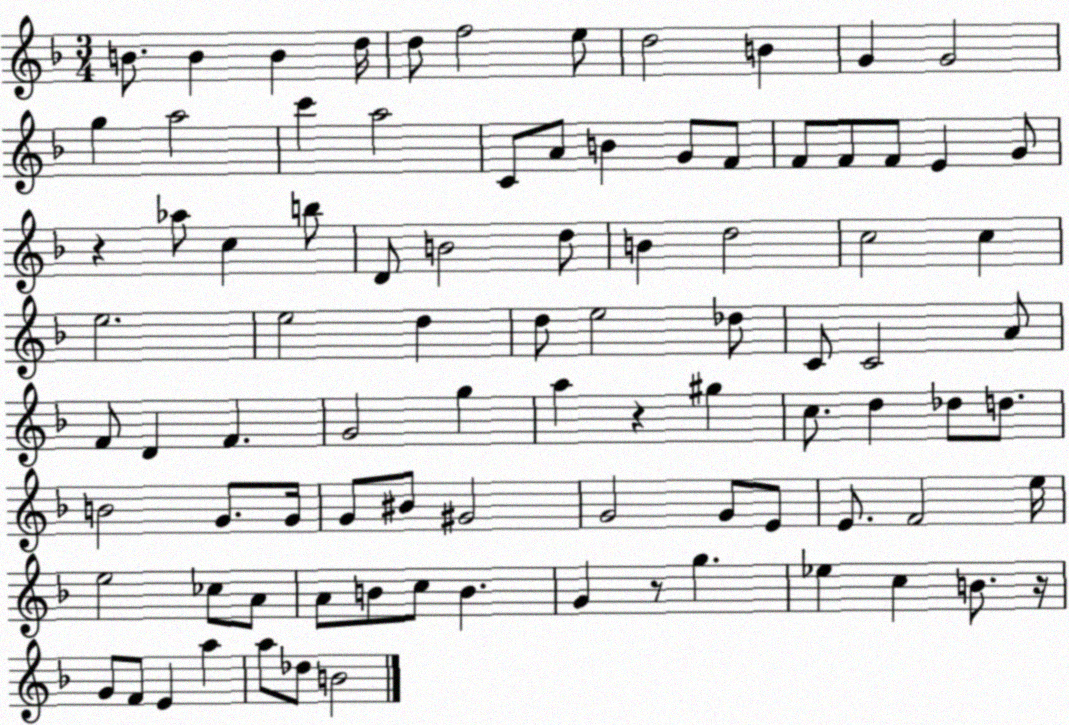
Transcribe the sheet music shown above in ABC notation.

X:1
T:
M:3/4
L:1/8
K:F
=B3/2 =B2 =B2 d/2 | d f4 e | d4 =B2 | G2 G4 |
g2 a4 | c'2 a4 | C A =B2 G F | F F F E2 G |
z2 _a c2 =b | D =B4 d | =B2 d4 | c4 c2 |
e6 | e4 d2 | d e4 _d | C C4 A |
F D2 F3 | G4 g2 | a2 z2 ^g2 | c3/2 d2 _d =d3/2 |
=B4 G3/2 G/2 | G ^B ^G4 | G4 G E | E3/2 F4 e/2 |
e4 _c A | A =B c =B3 | G2 z g3 | _e2 c2 =B3/2 z/2 |
G F E2 a2 | a _d =B4 |]